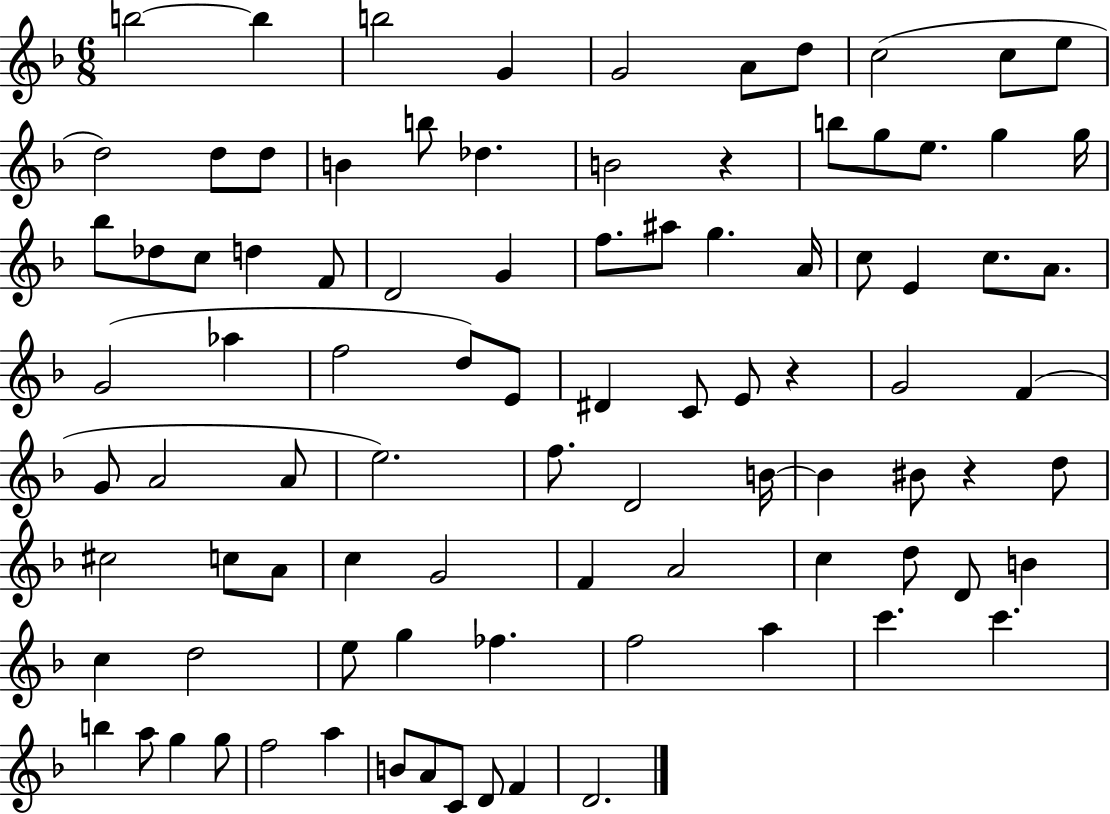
{
  \clef treble
  \numericTimeSignature
  \time 6/8
  \key f \major
  b''2~ b''4 | b''2 g'4 | g'2 a'8 d''8 | c''2( c''8 e''8 | \break d''2) d''8 d''8 | b'4 b''8 des''4. | b'2 r4 | b''8 g''8 e''8. g''4 g''16 | \break bes''8 des''8 c''8 d''4 f'8 | d'2 g'4 | f''8. ais''8 g''4. a'16 | c''8 e'4 c''8. a'8. | \break g'2( aes''4 | f''2 d''8) e'8 | dis'4 c'8 e'8 r4 | g'2 f'4( | \break g'8 a'2 a'8 | e''2.) | f''8. d'2 b'16~ | b'4 bis'8 r4 d''8 | \break cis''2 c''8 a'8 | c''4 g'2 | f'4 a'2 | c''4 d''8 d'8 b'4 | \break c''4 d''2 | e''8 g''4 fes''4. | f''2 a''4 | c'''4. c'''4. | \break b''4 a''8 g''4 g''8 | f''2 a''4 | b'8 a'8 c'8 d'8 f'4 | d'2. | \break \bar "|."
}